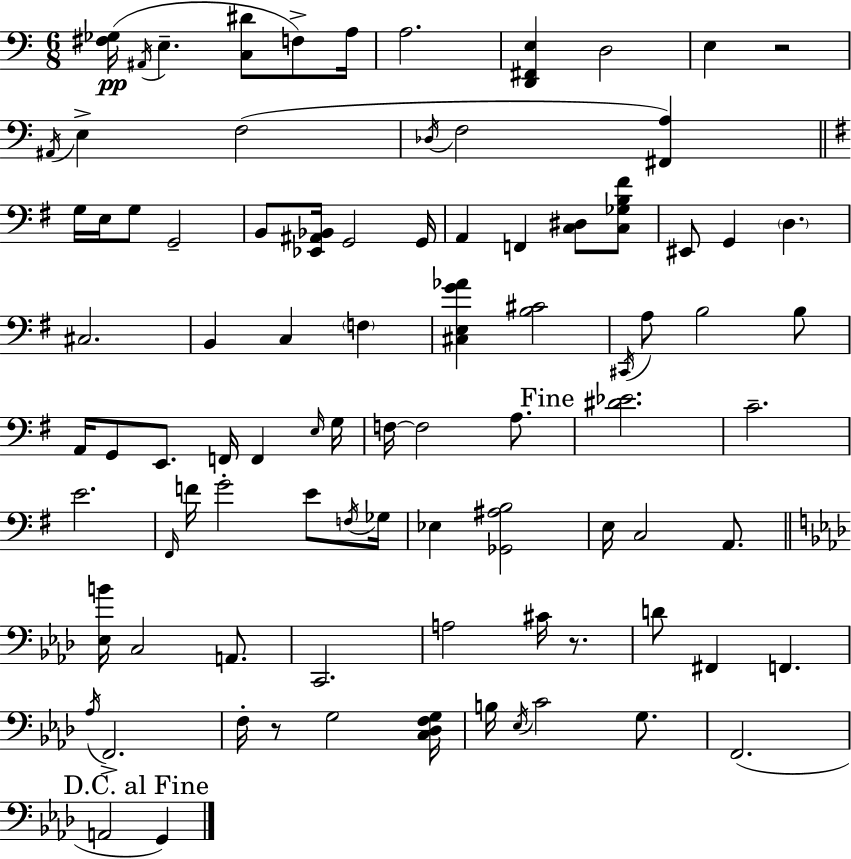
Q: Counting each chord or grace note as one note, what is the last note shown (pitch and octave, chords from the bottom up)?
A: G2